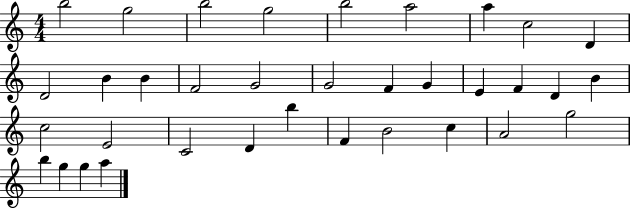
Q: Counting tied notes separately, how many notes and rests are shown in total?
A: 35